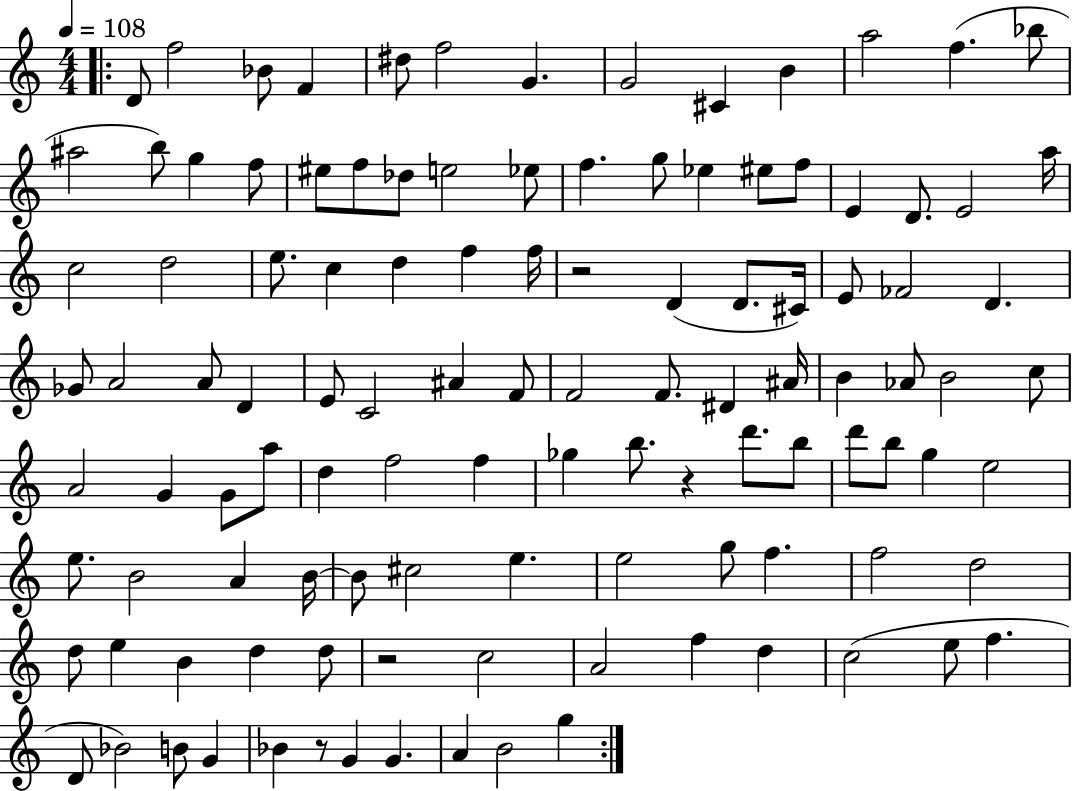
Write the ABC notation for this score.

X:1
T:
M:4/4
L:1/8
Q:1/4=108
K:C
|: D f4 _B F2 | ^d f4 G3 | G4 ^C2 B2 | a4 (f3 _b |
^a4 b) g2 f | ^e f _d =e4 _e | f3 g _e2 ^e f | E2 D3/2 E4 a/2 |
c4 d4 | e3/2 c2 d2 f2 f/2 | z4 (D2 D3/2 ^C/2) | E _F4 D3 |
_G A4 A D2 | E C4 ^A2 F | F4 F3/2 ^D2 ^A/2 | B2 _A B4 c |
A4 G2 G a | d2 f4 f2 | _g2 b3/2 z2 d'3/2 b | d' b g2 e4 |
e3/2 B4 A2 B/2- | B ^c4 e3 | e4 g f3 | f4 d4 |
d e2 B2 d2 d | z4 c4 | A4 f2 d2 | (c4 e f3 |
D _B4) =B G2 | _B2 z G2 G3 | A2 B4 g2 :|